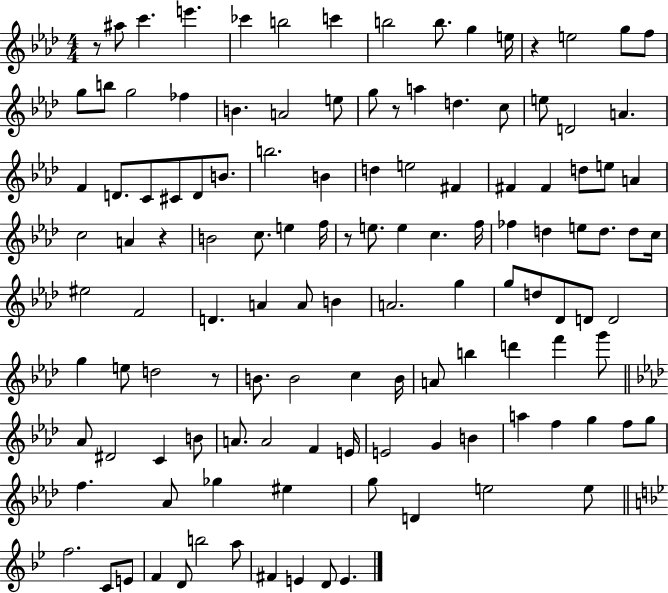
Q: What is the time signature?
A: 4/4